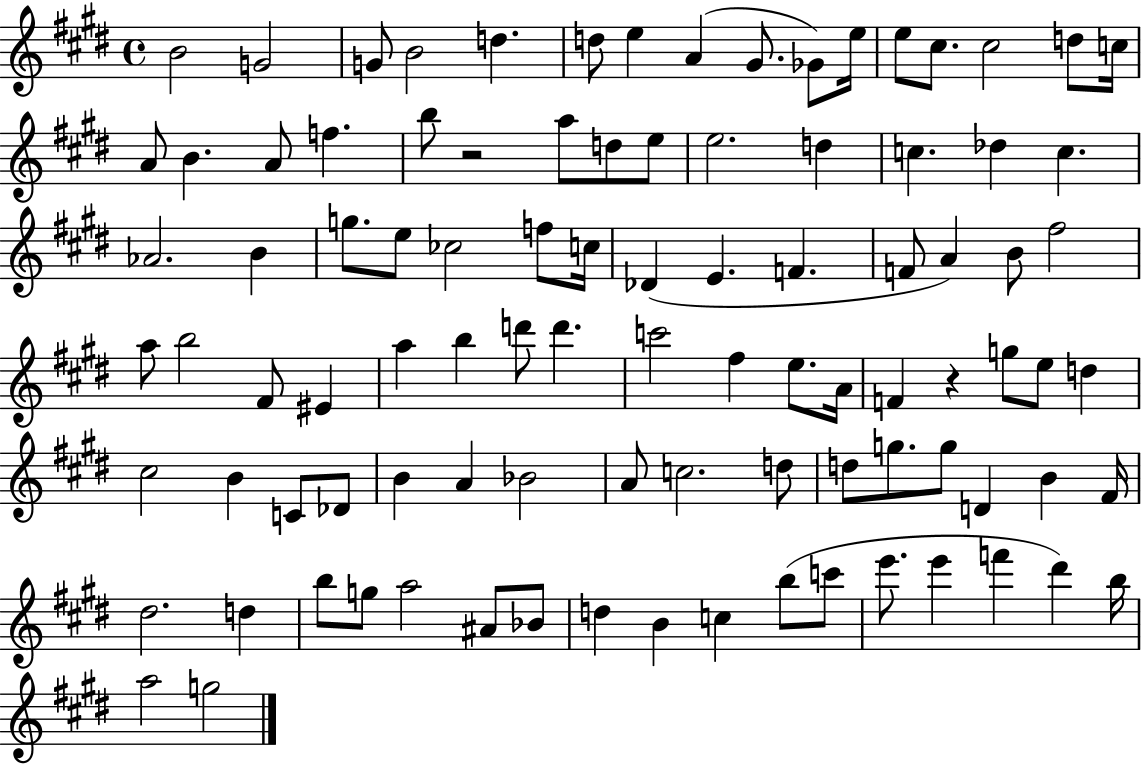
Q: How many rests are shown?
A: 2